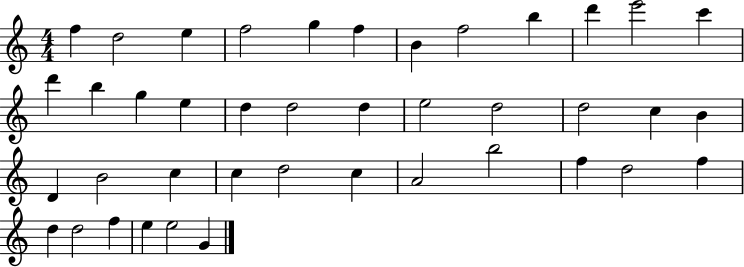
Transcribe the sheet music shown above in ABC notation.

X:1
T:
M:4/4
L:1/8
K:C
f2 d4 e2 | f4 g2 f2 | B2 f4 b2 | d'2 e'4 c'2 |
d'2 b2 g2 e2 | d2 d4 d2 | e4 d4 | d4 c2 B2 |
D2 B4 c2 | c2 d4 c2 | A4 b4 | f2 d4 f2 |
d2 d4 f2 | e2 e4 G2 |]